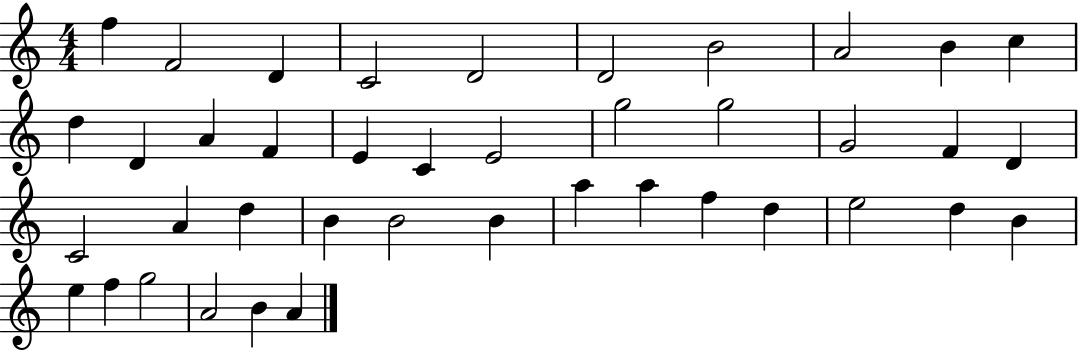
X:1
T:
M:4/4
L:1/8
K:C
f2 F4 D2 | C4 D4 | D4 B4 | A4 B2 c2 |
d2 D2 A2 F2 | E2 C2 E4 | g4 g4 | G4 F2 D2 |
C4 A2 d2 | B2 B4 B2 | a2 a2 f2 d2 | e4 d2 B2 |
e2 f2 g4 | A4 B2 A2 |]